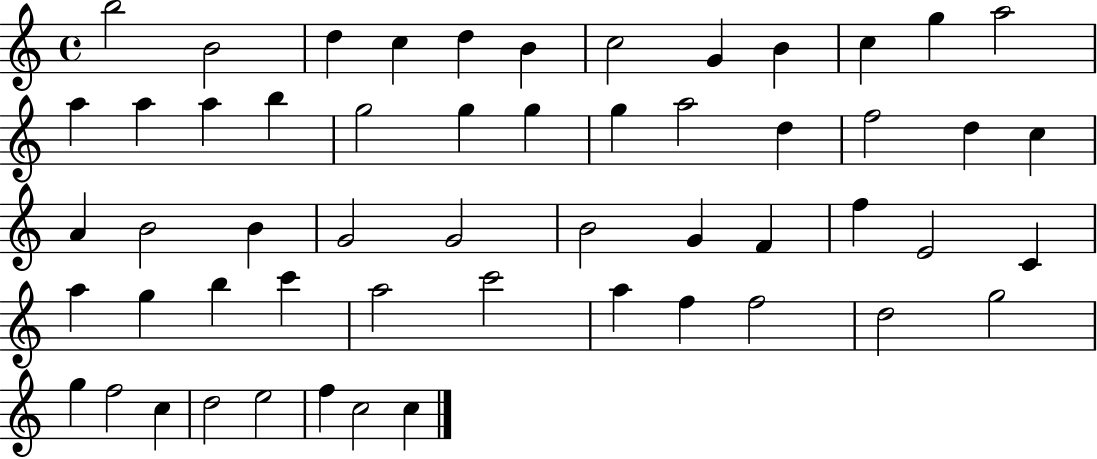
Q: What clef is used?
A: treble